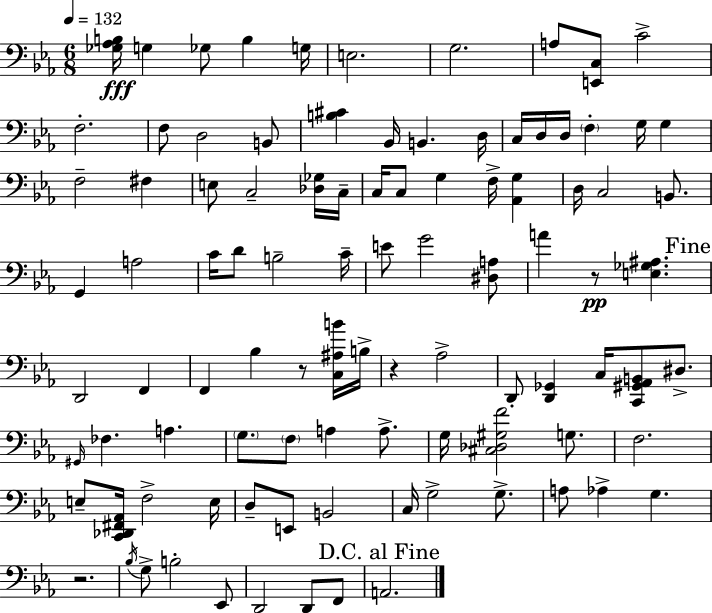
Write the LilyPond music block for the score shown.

{
  \clef bass
  \numericTimeSignature
  \time 6/8
  \key ees \major
  \tempo 4 = 132
  <ges aes b>16\fff g4 ges8 b4 g16 | e2. | g2. | a8 <e, c>8 c'2-> | \break f2.-. | f8 d2 b,8 | <b cis'>4 bes,16 b,4. d16 | c16 d16 d16 \parenthesize f4-. g16 g4 | \break f2-- fis4 | e8 c2-- <des ges>16 c16-- | c16 c8 g4 f16-> <aes, g>4 | d16 c2 b,8. | \break g,4 a2 | c'16 d'8 b2-- c'16-- | e'8 g'2 <dis a>8 | a'4 r8\pp <e ges ais>4. | \break \once \override Score.RehearsalMark.break-visibility = #begin-of-line-invisible \once \override Score.RehearsalMark.self-alignment-X = #RIGHT \mark "Fine" d,2 f,4 | f,4 bes4 r8 <c ais b'>16 b16-> | r4 aes2-> | d,8-. <d, ges,>4 c16 <c, gis, aes, b,>8 dis8.-> | \break \grace { gis,16 } fes4. a4. | \parenthesize g8. \parenthesize f8 a4 a8.-> | g16 <cis des gis f'>2 g8. | f2. | \break e8-- <c, des, fis, aes,>16 f2-> e16 | d8-- e,8 b,2 | c16 g2-> g8.-> | a8 aes4-> g4. | \break r2. | \acciaccatura { bes16 } g8-> b2-. ees,8 | d,2 d,8 f,8 | a,2. | \break \once \override Score.RehearsalMark.break-visibility = #begin-of-line-invisible \once \override Score.RehearsalMark.self-alignment-X = #RIGHT \mark "D.C. al Fine" \bar "|."
}